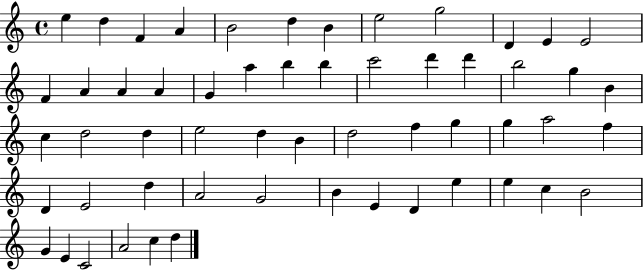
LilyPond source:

{
  \clef treble
  \time 4/4
  \defaultTimeSignature
  \key c \major
  e''4 d''4 f'4 a'4 | b'2 d''4 b'4 | e''2 g''2 | d'4 e'4 e'2 | \break f'4 a'4 a'4 a'4 | g'4 a''4 b''4 b''4 | c'''2 d'''4 d'''4 | b''2 g''4 b'4 | \break c''4 d''2 d''4 | e''2 d''4 b'4 | d''2 f''4 g''4 | g''4 a''2 f''4 | \break d'4 e'2 d''4 | a'2 g'2 | b'4 e'4 d'4 e''4 | e''4 c''4 b'2 | \break g'4 e'4 c'2 | a'2 c''4 d''4 | \bar "|."
}